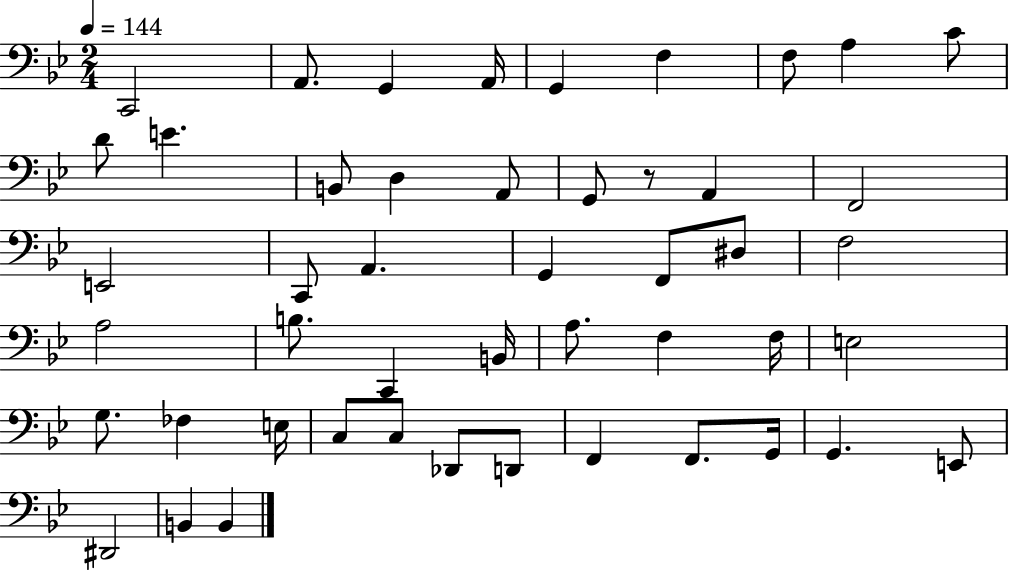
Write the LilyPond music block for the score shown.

{
  \clef bass
  \numericTimeSignature
  \time 2/4
  \key bes \major
  \tempo 4 = 144
  c,2 | a,8. g,4 a,16 | g,4 f4 | f8 a4 c'8 | \break d'8 e'4. | b,8 d4 a,8 | g,8 r8 a,4 | f,2 | \break e,2 | c,8 a,4. | g,4 f,8 dis8 | f2 | \break a2 | b8. c,4 b,16 | a8. f4 f16 | e2 | \break g8. fes4 e16 | c8 c8 des,8 d,8 | f,4 f,8. g,16 | g,4. e,8 | \break dis,2 | b,4 b,4 | \bar "|."
}